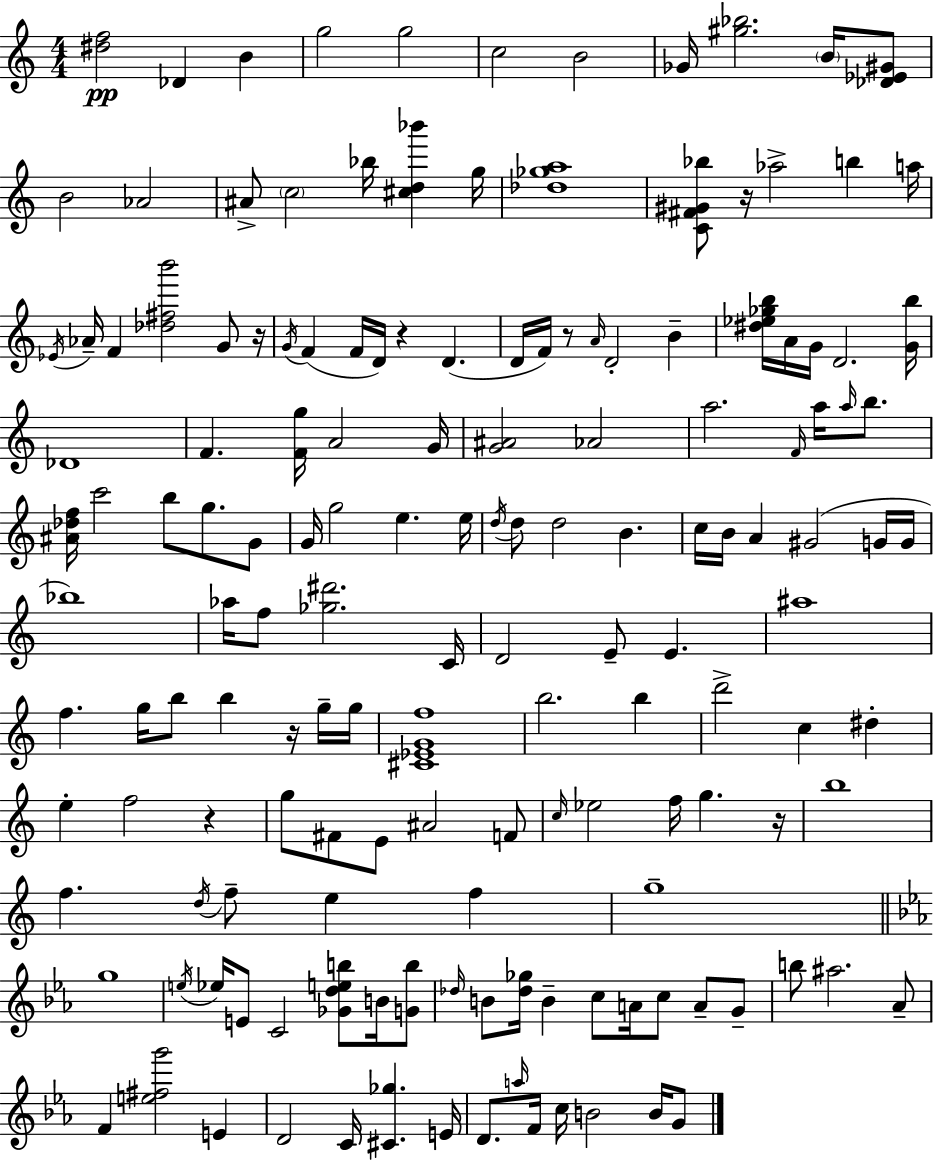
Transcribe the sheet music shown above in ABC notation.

X:1
T:
M:4/4
L:1/8
K:C
!pp![^df]4 _D2 B2 | g4 g4 | c4 B4 | _G/2 [^g_b]6 =B/2 [_D_E^G] |
B4 _A4 | !accent!^A c4 _b/2 [^cd_b']2 g/2 | [_d_ga]8 | [C^F^G_b] z/2 !accent!_a4 =b2 =a/2 |
{/_E/2} !tenuto!_A/2 F2 [_d^fb']4 G z/2 | {/G/2} (F2 F/2 D/2) z2 (D3 | D/2 F/2) z {A/2} .D4 !tenuto!B2 | [^d_e_gb]/2 A/2 =G/2 =D6 [=Gb]/2 |
_D8 | F3 [Fg]/2 A4 G/2 | [G^A]4 _A4 | a6 {F/2} a/2 {a/2} b3/2 |
[^A_df]/2 c'4 b g3/2 G | G/2 g4 e3 e/2 | {/d/2} d d4 B3 | c/2 B/2 A2 (^G4 =G/2 =G/2 |
_b8) | _a/2 f [_g^d']6 C/2 | D4 !tenuto!E E3 | ^a8 |
f3 g/2 b b2 z/2 !tenuto!g/2 g/2 | [^C_EGf]8 | b6 b2 | !accent!d'4 c2 .^d2 |
.e2 f4 z2 | g ^F E ^A4 =F | {c/2} _e4 f/2 g3 z/2 | b8 |
f3 {/d/2} !tenuto!f e2 f2 | !tenuto!g8 ||
K:Eb
g8 | {/=e/2} _e/2 =E C4 [_Gd=e=b] =B/2 [=G=b] | {_d/2} =B [_d_g]/2 !tenuto!=B2 c =A/2 c !tenuto!=A !tenuto!=G | =b ^a6 !tenuto!_A |
F2 [=e^fg']4 =E2 | D4 C/2 [^C_g]3 =E/2 | D3/2 {=a/2} F/2 c/2 =B4 =B/2 G |]